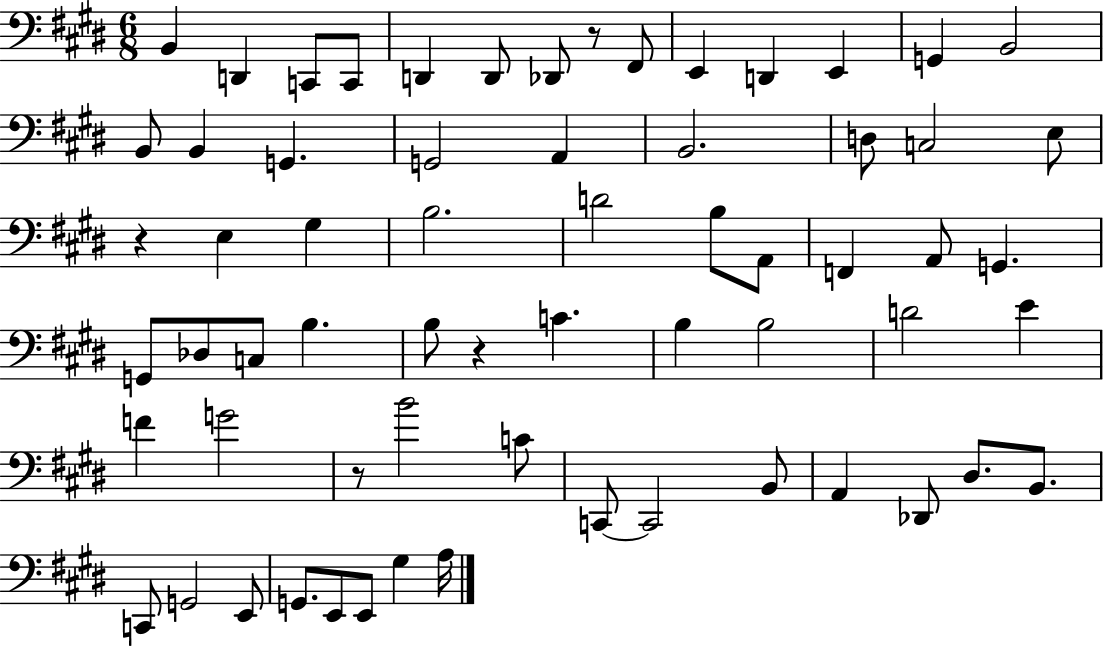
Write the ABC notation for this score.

X:1
T:
M:6/8
L:1/8
K:E clef=bass
B,,2 =D,,2 =C,, =C,, | =D,,2 =D,, _D,, z F,, | E,,2 =D,,2 E,,2 | =G,,2 B,,4 |
B,, B,,2 =G,,3 | =G,,4 A,,2 | B,,6 | =D, =C,4 E, |
z2 E,2 G,2 | B,6 | =D4 B, A,, | =F,,2 A,, =G,,3 |
=G,, _D, =C, B,3 | B, z2 =C3 | B,2 B,4 | =D4 E2 |
=F2 =G4 | z B4 =C | =C,,- =C,,4 B,, | A,,2 _D,, ^D,3/2 B,,3/2 |
=C,, =G,,4 E,, | =G,,3/2 E,, E,, ^G,2 A,/2 |]